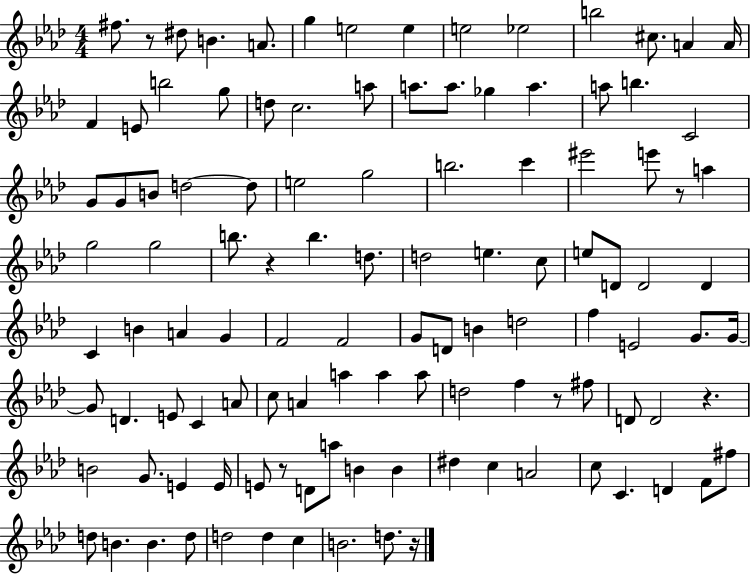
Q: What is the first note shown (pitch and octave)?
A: F#5